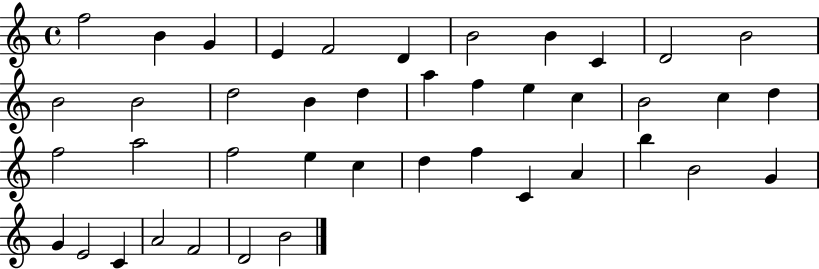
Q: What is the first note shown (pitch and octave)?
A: F5